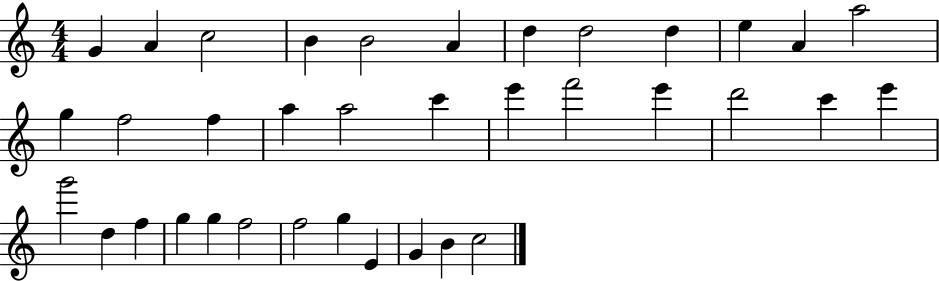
X:1
T:
M:4/4
L:1/8
K:C
G2 A2 c4 | B2 B4 A2 | d2 d4 d2 | e2 A2 a4 |
g2 f4 f2 | a2 a4 c'2 | e'2 f'4 e'2 | d'4 c'2 e'2 |
g'4 d2 f2 | g2 g2 f4 | f4 g2 E2 | G2 B2 c4 |]